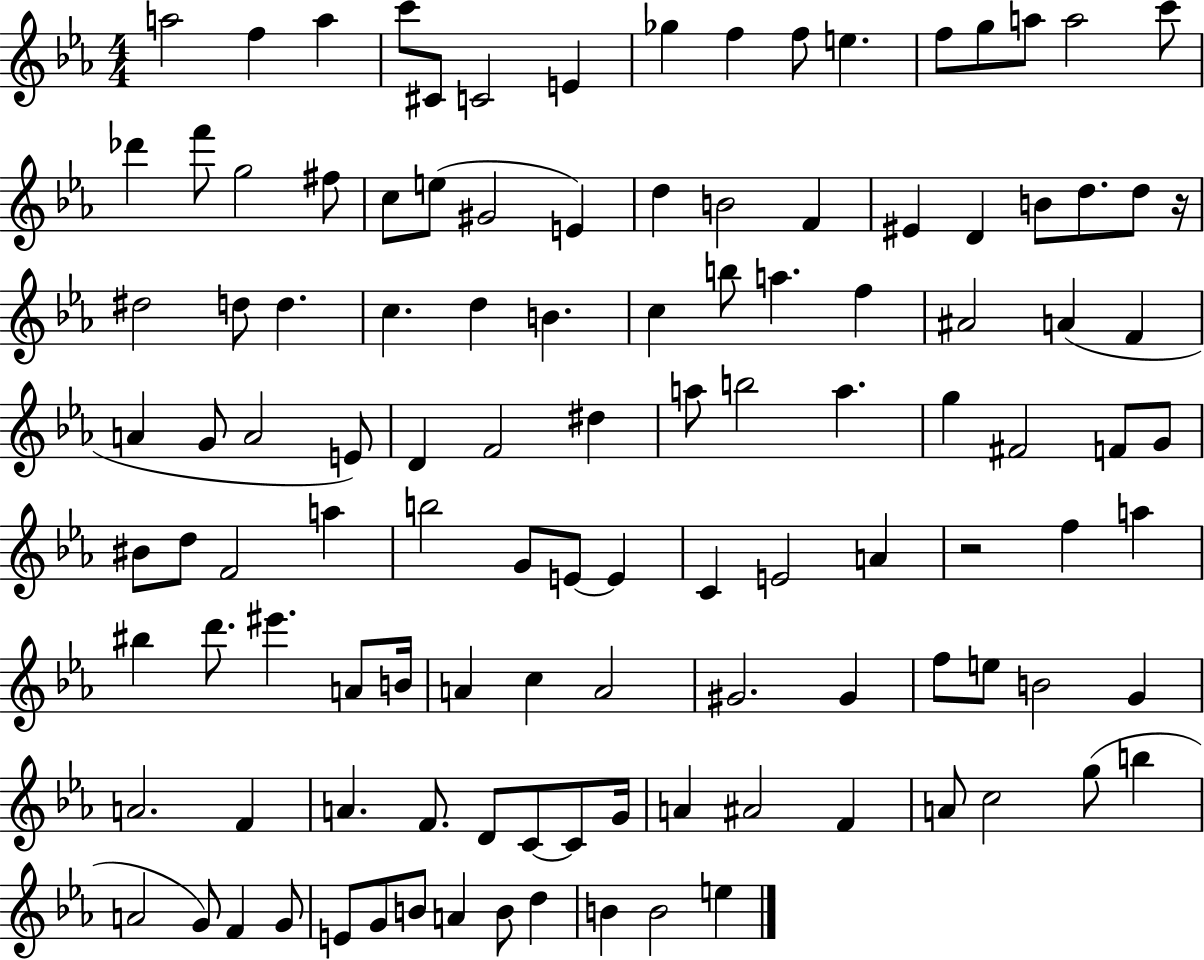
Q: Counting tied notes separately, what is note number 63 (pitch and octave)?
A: A5